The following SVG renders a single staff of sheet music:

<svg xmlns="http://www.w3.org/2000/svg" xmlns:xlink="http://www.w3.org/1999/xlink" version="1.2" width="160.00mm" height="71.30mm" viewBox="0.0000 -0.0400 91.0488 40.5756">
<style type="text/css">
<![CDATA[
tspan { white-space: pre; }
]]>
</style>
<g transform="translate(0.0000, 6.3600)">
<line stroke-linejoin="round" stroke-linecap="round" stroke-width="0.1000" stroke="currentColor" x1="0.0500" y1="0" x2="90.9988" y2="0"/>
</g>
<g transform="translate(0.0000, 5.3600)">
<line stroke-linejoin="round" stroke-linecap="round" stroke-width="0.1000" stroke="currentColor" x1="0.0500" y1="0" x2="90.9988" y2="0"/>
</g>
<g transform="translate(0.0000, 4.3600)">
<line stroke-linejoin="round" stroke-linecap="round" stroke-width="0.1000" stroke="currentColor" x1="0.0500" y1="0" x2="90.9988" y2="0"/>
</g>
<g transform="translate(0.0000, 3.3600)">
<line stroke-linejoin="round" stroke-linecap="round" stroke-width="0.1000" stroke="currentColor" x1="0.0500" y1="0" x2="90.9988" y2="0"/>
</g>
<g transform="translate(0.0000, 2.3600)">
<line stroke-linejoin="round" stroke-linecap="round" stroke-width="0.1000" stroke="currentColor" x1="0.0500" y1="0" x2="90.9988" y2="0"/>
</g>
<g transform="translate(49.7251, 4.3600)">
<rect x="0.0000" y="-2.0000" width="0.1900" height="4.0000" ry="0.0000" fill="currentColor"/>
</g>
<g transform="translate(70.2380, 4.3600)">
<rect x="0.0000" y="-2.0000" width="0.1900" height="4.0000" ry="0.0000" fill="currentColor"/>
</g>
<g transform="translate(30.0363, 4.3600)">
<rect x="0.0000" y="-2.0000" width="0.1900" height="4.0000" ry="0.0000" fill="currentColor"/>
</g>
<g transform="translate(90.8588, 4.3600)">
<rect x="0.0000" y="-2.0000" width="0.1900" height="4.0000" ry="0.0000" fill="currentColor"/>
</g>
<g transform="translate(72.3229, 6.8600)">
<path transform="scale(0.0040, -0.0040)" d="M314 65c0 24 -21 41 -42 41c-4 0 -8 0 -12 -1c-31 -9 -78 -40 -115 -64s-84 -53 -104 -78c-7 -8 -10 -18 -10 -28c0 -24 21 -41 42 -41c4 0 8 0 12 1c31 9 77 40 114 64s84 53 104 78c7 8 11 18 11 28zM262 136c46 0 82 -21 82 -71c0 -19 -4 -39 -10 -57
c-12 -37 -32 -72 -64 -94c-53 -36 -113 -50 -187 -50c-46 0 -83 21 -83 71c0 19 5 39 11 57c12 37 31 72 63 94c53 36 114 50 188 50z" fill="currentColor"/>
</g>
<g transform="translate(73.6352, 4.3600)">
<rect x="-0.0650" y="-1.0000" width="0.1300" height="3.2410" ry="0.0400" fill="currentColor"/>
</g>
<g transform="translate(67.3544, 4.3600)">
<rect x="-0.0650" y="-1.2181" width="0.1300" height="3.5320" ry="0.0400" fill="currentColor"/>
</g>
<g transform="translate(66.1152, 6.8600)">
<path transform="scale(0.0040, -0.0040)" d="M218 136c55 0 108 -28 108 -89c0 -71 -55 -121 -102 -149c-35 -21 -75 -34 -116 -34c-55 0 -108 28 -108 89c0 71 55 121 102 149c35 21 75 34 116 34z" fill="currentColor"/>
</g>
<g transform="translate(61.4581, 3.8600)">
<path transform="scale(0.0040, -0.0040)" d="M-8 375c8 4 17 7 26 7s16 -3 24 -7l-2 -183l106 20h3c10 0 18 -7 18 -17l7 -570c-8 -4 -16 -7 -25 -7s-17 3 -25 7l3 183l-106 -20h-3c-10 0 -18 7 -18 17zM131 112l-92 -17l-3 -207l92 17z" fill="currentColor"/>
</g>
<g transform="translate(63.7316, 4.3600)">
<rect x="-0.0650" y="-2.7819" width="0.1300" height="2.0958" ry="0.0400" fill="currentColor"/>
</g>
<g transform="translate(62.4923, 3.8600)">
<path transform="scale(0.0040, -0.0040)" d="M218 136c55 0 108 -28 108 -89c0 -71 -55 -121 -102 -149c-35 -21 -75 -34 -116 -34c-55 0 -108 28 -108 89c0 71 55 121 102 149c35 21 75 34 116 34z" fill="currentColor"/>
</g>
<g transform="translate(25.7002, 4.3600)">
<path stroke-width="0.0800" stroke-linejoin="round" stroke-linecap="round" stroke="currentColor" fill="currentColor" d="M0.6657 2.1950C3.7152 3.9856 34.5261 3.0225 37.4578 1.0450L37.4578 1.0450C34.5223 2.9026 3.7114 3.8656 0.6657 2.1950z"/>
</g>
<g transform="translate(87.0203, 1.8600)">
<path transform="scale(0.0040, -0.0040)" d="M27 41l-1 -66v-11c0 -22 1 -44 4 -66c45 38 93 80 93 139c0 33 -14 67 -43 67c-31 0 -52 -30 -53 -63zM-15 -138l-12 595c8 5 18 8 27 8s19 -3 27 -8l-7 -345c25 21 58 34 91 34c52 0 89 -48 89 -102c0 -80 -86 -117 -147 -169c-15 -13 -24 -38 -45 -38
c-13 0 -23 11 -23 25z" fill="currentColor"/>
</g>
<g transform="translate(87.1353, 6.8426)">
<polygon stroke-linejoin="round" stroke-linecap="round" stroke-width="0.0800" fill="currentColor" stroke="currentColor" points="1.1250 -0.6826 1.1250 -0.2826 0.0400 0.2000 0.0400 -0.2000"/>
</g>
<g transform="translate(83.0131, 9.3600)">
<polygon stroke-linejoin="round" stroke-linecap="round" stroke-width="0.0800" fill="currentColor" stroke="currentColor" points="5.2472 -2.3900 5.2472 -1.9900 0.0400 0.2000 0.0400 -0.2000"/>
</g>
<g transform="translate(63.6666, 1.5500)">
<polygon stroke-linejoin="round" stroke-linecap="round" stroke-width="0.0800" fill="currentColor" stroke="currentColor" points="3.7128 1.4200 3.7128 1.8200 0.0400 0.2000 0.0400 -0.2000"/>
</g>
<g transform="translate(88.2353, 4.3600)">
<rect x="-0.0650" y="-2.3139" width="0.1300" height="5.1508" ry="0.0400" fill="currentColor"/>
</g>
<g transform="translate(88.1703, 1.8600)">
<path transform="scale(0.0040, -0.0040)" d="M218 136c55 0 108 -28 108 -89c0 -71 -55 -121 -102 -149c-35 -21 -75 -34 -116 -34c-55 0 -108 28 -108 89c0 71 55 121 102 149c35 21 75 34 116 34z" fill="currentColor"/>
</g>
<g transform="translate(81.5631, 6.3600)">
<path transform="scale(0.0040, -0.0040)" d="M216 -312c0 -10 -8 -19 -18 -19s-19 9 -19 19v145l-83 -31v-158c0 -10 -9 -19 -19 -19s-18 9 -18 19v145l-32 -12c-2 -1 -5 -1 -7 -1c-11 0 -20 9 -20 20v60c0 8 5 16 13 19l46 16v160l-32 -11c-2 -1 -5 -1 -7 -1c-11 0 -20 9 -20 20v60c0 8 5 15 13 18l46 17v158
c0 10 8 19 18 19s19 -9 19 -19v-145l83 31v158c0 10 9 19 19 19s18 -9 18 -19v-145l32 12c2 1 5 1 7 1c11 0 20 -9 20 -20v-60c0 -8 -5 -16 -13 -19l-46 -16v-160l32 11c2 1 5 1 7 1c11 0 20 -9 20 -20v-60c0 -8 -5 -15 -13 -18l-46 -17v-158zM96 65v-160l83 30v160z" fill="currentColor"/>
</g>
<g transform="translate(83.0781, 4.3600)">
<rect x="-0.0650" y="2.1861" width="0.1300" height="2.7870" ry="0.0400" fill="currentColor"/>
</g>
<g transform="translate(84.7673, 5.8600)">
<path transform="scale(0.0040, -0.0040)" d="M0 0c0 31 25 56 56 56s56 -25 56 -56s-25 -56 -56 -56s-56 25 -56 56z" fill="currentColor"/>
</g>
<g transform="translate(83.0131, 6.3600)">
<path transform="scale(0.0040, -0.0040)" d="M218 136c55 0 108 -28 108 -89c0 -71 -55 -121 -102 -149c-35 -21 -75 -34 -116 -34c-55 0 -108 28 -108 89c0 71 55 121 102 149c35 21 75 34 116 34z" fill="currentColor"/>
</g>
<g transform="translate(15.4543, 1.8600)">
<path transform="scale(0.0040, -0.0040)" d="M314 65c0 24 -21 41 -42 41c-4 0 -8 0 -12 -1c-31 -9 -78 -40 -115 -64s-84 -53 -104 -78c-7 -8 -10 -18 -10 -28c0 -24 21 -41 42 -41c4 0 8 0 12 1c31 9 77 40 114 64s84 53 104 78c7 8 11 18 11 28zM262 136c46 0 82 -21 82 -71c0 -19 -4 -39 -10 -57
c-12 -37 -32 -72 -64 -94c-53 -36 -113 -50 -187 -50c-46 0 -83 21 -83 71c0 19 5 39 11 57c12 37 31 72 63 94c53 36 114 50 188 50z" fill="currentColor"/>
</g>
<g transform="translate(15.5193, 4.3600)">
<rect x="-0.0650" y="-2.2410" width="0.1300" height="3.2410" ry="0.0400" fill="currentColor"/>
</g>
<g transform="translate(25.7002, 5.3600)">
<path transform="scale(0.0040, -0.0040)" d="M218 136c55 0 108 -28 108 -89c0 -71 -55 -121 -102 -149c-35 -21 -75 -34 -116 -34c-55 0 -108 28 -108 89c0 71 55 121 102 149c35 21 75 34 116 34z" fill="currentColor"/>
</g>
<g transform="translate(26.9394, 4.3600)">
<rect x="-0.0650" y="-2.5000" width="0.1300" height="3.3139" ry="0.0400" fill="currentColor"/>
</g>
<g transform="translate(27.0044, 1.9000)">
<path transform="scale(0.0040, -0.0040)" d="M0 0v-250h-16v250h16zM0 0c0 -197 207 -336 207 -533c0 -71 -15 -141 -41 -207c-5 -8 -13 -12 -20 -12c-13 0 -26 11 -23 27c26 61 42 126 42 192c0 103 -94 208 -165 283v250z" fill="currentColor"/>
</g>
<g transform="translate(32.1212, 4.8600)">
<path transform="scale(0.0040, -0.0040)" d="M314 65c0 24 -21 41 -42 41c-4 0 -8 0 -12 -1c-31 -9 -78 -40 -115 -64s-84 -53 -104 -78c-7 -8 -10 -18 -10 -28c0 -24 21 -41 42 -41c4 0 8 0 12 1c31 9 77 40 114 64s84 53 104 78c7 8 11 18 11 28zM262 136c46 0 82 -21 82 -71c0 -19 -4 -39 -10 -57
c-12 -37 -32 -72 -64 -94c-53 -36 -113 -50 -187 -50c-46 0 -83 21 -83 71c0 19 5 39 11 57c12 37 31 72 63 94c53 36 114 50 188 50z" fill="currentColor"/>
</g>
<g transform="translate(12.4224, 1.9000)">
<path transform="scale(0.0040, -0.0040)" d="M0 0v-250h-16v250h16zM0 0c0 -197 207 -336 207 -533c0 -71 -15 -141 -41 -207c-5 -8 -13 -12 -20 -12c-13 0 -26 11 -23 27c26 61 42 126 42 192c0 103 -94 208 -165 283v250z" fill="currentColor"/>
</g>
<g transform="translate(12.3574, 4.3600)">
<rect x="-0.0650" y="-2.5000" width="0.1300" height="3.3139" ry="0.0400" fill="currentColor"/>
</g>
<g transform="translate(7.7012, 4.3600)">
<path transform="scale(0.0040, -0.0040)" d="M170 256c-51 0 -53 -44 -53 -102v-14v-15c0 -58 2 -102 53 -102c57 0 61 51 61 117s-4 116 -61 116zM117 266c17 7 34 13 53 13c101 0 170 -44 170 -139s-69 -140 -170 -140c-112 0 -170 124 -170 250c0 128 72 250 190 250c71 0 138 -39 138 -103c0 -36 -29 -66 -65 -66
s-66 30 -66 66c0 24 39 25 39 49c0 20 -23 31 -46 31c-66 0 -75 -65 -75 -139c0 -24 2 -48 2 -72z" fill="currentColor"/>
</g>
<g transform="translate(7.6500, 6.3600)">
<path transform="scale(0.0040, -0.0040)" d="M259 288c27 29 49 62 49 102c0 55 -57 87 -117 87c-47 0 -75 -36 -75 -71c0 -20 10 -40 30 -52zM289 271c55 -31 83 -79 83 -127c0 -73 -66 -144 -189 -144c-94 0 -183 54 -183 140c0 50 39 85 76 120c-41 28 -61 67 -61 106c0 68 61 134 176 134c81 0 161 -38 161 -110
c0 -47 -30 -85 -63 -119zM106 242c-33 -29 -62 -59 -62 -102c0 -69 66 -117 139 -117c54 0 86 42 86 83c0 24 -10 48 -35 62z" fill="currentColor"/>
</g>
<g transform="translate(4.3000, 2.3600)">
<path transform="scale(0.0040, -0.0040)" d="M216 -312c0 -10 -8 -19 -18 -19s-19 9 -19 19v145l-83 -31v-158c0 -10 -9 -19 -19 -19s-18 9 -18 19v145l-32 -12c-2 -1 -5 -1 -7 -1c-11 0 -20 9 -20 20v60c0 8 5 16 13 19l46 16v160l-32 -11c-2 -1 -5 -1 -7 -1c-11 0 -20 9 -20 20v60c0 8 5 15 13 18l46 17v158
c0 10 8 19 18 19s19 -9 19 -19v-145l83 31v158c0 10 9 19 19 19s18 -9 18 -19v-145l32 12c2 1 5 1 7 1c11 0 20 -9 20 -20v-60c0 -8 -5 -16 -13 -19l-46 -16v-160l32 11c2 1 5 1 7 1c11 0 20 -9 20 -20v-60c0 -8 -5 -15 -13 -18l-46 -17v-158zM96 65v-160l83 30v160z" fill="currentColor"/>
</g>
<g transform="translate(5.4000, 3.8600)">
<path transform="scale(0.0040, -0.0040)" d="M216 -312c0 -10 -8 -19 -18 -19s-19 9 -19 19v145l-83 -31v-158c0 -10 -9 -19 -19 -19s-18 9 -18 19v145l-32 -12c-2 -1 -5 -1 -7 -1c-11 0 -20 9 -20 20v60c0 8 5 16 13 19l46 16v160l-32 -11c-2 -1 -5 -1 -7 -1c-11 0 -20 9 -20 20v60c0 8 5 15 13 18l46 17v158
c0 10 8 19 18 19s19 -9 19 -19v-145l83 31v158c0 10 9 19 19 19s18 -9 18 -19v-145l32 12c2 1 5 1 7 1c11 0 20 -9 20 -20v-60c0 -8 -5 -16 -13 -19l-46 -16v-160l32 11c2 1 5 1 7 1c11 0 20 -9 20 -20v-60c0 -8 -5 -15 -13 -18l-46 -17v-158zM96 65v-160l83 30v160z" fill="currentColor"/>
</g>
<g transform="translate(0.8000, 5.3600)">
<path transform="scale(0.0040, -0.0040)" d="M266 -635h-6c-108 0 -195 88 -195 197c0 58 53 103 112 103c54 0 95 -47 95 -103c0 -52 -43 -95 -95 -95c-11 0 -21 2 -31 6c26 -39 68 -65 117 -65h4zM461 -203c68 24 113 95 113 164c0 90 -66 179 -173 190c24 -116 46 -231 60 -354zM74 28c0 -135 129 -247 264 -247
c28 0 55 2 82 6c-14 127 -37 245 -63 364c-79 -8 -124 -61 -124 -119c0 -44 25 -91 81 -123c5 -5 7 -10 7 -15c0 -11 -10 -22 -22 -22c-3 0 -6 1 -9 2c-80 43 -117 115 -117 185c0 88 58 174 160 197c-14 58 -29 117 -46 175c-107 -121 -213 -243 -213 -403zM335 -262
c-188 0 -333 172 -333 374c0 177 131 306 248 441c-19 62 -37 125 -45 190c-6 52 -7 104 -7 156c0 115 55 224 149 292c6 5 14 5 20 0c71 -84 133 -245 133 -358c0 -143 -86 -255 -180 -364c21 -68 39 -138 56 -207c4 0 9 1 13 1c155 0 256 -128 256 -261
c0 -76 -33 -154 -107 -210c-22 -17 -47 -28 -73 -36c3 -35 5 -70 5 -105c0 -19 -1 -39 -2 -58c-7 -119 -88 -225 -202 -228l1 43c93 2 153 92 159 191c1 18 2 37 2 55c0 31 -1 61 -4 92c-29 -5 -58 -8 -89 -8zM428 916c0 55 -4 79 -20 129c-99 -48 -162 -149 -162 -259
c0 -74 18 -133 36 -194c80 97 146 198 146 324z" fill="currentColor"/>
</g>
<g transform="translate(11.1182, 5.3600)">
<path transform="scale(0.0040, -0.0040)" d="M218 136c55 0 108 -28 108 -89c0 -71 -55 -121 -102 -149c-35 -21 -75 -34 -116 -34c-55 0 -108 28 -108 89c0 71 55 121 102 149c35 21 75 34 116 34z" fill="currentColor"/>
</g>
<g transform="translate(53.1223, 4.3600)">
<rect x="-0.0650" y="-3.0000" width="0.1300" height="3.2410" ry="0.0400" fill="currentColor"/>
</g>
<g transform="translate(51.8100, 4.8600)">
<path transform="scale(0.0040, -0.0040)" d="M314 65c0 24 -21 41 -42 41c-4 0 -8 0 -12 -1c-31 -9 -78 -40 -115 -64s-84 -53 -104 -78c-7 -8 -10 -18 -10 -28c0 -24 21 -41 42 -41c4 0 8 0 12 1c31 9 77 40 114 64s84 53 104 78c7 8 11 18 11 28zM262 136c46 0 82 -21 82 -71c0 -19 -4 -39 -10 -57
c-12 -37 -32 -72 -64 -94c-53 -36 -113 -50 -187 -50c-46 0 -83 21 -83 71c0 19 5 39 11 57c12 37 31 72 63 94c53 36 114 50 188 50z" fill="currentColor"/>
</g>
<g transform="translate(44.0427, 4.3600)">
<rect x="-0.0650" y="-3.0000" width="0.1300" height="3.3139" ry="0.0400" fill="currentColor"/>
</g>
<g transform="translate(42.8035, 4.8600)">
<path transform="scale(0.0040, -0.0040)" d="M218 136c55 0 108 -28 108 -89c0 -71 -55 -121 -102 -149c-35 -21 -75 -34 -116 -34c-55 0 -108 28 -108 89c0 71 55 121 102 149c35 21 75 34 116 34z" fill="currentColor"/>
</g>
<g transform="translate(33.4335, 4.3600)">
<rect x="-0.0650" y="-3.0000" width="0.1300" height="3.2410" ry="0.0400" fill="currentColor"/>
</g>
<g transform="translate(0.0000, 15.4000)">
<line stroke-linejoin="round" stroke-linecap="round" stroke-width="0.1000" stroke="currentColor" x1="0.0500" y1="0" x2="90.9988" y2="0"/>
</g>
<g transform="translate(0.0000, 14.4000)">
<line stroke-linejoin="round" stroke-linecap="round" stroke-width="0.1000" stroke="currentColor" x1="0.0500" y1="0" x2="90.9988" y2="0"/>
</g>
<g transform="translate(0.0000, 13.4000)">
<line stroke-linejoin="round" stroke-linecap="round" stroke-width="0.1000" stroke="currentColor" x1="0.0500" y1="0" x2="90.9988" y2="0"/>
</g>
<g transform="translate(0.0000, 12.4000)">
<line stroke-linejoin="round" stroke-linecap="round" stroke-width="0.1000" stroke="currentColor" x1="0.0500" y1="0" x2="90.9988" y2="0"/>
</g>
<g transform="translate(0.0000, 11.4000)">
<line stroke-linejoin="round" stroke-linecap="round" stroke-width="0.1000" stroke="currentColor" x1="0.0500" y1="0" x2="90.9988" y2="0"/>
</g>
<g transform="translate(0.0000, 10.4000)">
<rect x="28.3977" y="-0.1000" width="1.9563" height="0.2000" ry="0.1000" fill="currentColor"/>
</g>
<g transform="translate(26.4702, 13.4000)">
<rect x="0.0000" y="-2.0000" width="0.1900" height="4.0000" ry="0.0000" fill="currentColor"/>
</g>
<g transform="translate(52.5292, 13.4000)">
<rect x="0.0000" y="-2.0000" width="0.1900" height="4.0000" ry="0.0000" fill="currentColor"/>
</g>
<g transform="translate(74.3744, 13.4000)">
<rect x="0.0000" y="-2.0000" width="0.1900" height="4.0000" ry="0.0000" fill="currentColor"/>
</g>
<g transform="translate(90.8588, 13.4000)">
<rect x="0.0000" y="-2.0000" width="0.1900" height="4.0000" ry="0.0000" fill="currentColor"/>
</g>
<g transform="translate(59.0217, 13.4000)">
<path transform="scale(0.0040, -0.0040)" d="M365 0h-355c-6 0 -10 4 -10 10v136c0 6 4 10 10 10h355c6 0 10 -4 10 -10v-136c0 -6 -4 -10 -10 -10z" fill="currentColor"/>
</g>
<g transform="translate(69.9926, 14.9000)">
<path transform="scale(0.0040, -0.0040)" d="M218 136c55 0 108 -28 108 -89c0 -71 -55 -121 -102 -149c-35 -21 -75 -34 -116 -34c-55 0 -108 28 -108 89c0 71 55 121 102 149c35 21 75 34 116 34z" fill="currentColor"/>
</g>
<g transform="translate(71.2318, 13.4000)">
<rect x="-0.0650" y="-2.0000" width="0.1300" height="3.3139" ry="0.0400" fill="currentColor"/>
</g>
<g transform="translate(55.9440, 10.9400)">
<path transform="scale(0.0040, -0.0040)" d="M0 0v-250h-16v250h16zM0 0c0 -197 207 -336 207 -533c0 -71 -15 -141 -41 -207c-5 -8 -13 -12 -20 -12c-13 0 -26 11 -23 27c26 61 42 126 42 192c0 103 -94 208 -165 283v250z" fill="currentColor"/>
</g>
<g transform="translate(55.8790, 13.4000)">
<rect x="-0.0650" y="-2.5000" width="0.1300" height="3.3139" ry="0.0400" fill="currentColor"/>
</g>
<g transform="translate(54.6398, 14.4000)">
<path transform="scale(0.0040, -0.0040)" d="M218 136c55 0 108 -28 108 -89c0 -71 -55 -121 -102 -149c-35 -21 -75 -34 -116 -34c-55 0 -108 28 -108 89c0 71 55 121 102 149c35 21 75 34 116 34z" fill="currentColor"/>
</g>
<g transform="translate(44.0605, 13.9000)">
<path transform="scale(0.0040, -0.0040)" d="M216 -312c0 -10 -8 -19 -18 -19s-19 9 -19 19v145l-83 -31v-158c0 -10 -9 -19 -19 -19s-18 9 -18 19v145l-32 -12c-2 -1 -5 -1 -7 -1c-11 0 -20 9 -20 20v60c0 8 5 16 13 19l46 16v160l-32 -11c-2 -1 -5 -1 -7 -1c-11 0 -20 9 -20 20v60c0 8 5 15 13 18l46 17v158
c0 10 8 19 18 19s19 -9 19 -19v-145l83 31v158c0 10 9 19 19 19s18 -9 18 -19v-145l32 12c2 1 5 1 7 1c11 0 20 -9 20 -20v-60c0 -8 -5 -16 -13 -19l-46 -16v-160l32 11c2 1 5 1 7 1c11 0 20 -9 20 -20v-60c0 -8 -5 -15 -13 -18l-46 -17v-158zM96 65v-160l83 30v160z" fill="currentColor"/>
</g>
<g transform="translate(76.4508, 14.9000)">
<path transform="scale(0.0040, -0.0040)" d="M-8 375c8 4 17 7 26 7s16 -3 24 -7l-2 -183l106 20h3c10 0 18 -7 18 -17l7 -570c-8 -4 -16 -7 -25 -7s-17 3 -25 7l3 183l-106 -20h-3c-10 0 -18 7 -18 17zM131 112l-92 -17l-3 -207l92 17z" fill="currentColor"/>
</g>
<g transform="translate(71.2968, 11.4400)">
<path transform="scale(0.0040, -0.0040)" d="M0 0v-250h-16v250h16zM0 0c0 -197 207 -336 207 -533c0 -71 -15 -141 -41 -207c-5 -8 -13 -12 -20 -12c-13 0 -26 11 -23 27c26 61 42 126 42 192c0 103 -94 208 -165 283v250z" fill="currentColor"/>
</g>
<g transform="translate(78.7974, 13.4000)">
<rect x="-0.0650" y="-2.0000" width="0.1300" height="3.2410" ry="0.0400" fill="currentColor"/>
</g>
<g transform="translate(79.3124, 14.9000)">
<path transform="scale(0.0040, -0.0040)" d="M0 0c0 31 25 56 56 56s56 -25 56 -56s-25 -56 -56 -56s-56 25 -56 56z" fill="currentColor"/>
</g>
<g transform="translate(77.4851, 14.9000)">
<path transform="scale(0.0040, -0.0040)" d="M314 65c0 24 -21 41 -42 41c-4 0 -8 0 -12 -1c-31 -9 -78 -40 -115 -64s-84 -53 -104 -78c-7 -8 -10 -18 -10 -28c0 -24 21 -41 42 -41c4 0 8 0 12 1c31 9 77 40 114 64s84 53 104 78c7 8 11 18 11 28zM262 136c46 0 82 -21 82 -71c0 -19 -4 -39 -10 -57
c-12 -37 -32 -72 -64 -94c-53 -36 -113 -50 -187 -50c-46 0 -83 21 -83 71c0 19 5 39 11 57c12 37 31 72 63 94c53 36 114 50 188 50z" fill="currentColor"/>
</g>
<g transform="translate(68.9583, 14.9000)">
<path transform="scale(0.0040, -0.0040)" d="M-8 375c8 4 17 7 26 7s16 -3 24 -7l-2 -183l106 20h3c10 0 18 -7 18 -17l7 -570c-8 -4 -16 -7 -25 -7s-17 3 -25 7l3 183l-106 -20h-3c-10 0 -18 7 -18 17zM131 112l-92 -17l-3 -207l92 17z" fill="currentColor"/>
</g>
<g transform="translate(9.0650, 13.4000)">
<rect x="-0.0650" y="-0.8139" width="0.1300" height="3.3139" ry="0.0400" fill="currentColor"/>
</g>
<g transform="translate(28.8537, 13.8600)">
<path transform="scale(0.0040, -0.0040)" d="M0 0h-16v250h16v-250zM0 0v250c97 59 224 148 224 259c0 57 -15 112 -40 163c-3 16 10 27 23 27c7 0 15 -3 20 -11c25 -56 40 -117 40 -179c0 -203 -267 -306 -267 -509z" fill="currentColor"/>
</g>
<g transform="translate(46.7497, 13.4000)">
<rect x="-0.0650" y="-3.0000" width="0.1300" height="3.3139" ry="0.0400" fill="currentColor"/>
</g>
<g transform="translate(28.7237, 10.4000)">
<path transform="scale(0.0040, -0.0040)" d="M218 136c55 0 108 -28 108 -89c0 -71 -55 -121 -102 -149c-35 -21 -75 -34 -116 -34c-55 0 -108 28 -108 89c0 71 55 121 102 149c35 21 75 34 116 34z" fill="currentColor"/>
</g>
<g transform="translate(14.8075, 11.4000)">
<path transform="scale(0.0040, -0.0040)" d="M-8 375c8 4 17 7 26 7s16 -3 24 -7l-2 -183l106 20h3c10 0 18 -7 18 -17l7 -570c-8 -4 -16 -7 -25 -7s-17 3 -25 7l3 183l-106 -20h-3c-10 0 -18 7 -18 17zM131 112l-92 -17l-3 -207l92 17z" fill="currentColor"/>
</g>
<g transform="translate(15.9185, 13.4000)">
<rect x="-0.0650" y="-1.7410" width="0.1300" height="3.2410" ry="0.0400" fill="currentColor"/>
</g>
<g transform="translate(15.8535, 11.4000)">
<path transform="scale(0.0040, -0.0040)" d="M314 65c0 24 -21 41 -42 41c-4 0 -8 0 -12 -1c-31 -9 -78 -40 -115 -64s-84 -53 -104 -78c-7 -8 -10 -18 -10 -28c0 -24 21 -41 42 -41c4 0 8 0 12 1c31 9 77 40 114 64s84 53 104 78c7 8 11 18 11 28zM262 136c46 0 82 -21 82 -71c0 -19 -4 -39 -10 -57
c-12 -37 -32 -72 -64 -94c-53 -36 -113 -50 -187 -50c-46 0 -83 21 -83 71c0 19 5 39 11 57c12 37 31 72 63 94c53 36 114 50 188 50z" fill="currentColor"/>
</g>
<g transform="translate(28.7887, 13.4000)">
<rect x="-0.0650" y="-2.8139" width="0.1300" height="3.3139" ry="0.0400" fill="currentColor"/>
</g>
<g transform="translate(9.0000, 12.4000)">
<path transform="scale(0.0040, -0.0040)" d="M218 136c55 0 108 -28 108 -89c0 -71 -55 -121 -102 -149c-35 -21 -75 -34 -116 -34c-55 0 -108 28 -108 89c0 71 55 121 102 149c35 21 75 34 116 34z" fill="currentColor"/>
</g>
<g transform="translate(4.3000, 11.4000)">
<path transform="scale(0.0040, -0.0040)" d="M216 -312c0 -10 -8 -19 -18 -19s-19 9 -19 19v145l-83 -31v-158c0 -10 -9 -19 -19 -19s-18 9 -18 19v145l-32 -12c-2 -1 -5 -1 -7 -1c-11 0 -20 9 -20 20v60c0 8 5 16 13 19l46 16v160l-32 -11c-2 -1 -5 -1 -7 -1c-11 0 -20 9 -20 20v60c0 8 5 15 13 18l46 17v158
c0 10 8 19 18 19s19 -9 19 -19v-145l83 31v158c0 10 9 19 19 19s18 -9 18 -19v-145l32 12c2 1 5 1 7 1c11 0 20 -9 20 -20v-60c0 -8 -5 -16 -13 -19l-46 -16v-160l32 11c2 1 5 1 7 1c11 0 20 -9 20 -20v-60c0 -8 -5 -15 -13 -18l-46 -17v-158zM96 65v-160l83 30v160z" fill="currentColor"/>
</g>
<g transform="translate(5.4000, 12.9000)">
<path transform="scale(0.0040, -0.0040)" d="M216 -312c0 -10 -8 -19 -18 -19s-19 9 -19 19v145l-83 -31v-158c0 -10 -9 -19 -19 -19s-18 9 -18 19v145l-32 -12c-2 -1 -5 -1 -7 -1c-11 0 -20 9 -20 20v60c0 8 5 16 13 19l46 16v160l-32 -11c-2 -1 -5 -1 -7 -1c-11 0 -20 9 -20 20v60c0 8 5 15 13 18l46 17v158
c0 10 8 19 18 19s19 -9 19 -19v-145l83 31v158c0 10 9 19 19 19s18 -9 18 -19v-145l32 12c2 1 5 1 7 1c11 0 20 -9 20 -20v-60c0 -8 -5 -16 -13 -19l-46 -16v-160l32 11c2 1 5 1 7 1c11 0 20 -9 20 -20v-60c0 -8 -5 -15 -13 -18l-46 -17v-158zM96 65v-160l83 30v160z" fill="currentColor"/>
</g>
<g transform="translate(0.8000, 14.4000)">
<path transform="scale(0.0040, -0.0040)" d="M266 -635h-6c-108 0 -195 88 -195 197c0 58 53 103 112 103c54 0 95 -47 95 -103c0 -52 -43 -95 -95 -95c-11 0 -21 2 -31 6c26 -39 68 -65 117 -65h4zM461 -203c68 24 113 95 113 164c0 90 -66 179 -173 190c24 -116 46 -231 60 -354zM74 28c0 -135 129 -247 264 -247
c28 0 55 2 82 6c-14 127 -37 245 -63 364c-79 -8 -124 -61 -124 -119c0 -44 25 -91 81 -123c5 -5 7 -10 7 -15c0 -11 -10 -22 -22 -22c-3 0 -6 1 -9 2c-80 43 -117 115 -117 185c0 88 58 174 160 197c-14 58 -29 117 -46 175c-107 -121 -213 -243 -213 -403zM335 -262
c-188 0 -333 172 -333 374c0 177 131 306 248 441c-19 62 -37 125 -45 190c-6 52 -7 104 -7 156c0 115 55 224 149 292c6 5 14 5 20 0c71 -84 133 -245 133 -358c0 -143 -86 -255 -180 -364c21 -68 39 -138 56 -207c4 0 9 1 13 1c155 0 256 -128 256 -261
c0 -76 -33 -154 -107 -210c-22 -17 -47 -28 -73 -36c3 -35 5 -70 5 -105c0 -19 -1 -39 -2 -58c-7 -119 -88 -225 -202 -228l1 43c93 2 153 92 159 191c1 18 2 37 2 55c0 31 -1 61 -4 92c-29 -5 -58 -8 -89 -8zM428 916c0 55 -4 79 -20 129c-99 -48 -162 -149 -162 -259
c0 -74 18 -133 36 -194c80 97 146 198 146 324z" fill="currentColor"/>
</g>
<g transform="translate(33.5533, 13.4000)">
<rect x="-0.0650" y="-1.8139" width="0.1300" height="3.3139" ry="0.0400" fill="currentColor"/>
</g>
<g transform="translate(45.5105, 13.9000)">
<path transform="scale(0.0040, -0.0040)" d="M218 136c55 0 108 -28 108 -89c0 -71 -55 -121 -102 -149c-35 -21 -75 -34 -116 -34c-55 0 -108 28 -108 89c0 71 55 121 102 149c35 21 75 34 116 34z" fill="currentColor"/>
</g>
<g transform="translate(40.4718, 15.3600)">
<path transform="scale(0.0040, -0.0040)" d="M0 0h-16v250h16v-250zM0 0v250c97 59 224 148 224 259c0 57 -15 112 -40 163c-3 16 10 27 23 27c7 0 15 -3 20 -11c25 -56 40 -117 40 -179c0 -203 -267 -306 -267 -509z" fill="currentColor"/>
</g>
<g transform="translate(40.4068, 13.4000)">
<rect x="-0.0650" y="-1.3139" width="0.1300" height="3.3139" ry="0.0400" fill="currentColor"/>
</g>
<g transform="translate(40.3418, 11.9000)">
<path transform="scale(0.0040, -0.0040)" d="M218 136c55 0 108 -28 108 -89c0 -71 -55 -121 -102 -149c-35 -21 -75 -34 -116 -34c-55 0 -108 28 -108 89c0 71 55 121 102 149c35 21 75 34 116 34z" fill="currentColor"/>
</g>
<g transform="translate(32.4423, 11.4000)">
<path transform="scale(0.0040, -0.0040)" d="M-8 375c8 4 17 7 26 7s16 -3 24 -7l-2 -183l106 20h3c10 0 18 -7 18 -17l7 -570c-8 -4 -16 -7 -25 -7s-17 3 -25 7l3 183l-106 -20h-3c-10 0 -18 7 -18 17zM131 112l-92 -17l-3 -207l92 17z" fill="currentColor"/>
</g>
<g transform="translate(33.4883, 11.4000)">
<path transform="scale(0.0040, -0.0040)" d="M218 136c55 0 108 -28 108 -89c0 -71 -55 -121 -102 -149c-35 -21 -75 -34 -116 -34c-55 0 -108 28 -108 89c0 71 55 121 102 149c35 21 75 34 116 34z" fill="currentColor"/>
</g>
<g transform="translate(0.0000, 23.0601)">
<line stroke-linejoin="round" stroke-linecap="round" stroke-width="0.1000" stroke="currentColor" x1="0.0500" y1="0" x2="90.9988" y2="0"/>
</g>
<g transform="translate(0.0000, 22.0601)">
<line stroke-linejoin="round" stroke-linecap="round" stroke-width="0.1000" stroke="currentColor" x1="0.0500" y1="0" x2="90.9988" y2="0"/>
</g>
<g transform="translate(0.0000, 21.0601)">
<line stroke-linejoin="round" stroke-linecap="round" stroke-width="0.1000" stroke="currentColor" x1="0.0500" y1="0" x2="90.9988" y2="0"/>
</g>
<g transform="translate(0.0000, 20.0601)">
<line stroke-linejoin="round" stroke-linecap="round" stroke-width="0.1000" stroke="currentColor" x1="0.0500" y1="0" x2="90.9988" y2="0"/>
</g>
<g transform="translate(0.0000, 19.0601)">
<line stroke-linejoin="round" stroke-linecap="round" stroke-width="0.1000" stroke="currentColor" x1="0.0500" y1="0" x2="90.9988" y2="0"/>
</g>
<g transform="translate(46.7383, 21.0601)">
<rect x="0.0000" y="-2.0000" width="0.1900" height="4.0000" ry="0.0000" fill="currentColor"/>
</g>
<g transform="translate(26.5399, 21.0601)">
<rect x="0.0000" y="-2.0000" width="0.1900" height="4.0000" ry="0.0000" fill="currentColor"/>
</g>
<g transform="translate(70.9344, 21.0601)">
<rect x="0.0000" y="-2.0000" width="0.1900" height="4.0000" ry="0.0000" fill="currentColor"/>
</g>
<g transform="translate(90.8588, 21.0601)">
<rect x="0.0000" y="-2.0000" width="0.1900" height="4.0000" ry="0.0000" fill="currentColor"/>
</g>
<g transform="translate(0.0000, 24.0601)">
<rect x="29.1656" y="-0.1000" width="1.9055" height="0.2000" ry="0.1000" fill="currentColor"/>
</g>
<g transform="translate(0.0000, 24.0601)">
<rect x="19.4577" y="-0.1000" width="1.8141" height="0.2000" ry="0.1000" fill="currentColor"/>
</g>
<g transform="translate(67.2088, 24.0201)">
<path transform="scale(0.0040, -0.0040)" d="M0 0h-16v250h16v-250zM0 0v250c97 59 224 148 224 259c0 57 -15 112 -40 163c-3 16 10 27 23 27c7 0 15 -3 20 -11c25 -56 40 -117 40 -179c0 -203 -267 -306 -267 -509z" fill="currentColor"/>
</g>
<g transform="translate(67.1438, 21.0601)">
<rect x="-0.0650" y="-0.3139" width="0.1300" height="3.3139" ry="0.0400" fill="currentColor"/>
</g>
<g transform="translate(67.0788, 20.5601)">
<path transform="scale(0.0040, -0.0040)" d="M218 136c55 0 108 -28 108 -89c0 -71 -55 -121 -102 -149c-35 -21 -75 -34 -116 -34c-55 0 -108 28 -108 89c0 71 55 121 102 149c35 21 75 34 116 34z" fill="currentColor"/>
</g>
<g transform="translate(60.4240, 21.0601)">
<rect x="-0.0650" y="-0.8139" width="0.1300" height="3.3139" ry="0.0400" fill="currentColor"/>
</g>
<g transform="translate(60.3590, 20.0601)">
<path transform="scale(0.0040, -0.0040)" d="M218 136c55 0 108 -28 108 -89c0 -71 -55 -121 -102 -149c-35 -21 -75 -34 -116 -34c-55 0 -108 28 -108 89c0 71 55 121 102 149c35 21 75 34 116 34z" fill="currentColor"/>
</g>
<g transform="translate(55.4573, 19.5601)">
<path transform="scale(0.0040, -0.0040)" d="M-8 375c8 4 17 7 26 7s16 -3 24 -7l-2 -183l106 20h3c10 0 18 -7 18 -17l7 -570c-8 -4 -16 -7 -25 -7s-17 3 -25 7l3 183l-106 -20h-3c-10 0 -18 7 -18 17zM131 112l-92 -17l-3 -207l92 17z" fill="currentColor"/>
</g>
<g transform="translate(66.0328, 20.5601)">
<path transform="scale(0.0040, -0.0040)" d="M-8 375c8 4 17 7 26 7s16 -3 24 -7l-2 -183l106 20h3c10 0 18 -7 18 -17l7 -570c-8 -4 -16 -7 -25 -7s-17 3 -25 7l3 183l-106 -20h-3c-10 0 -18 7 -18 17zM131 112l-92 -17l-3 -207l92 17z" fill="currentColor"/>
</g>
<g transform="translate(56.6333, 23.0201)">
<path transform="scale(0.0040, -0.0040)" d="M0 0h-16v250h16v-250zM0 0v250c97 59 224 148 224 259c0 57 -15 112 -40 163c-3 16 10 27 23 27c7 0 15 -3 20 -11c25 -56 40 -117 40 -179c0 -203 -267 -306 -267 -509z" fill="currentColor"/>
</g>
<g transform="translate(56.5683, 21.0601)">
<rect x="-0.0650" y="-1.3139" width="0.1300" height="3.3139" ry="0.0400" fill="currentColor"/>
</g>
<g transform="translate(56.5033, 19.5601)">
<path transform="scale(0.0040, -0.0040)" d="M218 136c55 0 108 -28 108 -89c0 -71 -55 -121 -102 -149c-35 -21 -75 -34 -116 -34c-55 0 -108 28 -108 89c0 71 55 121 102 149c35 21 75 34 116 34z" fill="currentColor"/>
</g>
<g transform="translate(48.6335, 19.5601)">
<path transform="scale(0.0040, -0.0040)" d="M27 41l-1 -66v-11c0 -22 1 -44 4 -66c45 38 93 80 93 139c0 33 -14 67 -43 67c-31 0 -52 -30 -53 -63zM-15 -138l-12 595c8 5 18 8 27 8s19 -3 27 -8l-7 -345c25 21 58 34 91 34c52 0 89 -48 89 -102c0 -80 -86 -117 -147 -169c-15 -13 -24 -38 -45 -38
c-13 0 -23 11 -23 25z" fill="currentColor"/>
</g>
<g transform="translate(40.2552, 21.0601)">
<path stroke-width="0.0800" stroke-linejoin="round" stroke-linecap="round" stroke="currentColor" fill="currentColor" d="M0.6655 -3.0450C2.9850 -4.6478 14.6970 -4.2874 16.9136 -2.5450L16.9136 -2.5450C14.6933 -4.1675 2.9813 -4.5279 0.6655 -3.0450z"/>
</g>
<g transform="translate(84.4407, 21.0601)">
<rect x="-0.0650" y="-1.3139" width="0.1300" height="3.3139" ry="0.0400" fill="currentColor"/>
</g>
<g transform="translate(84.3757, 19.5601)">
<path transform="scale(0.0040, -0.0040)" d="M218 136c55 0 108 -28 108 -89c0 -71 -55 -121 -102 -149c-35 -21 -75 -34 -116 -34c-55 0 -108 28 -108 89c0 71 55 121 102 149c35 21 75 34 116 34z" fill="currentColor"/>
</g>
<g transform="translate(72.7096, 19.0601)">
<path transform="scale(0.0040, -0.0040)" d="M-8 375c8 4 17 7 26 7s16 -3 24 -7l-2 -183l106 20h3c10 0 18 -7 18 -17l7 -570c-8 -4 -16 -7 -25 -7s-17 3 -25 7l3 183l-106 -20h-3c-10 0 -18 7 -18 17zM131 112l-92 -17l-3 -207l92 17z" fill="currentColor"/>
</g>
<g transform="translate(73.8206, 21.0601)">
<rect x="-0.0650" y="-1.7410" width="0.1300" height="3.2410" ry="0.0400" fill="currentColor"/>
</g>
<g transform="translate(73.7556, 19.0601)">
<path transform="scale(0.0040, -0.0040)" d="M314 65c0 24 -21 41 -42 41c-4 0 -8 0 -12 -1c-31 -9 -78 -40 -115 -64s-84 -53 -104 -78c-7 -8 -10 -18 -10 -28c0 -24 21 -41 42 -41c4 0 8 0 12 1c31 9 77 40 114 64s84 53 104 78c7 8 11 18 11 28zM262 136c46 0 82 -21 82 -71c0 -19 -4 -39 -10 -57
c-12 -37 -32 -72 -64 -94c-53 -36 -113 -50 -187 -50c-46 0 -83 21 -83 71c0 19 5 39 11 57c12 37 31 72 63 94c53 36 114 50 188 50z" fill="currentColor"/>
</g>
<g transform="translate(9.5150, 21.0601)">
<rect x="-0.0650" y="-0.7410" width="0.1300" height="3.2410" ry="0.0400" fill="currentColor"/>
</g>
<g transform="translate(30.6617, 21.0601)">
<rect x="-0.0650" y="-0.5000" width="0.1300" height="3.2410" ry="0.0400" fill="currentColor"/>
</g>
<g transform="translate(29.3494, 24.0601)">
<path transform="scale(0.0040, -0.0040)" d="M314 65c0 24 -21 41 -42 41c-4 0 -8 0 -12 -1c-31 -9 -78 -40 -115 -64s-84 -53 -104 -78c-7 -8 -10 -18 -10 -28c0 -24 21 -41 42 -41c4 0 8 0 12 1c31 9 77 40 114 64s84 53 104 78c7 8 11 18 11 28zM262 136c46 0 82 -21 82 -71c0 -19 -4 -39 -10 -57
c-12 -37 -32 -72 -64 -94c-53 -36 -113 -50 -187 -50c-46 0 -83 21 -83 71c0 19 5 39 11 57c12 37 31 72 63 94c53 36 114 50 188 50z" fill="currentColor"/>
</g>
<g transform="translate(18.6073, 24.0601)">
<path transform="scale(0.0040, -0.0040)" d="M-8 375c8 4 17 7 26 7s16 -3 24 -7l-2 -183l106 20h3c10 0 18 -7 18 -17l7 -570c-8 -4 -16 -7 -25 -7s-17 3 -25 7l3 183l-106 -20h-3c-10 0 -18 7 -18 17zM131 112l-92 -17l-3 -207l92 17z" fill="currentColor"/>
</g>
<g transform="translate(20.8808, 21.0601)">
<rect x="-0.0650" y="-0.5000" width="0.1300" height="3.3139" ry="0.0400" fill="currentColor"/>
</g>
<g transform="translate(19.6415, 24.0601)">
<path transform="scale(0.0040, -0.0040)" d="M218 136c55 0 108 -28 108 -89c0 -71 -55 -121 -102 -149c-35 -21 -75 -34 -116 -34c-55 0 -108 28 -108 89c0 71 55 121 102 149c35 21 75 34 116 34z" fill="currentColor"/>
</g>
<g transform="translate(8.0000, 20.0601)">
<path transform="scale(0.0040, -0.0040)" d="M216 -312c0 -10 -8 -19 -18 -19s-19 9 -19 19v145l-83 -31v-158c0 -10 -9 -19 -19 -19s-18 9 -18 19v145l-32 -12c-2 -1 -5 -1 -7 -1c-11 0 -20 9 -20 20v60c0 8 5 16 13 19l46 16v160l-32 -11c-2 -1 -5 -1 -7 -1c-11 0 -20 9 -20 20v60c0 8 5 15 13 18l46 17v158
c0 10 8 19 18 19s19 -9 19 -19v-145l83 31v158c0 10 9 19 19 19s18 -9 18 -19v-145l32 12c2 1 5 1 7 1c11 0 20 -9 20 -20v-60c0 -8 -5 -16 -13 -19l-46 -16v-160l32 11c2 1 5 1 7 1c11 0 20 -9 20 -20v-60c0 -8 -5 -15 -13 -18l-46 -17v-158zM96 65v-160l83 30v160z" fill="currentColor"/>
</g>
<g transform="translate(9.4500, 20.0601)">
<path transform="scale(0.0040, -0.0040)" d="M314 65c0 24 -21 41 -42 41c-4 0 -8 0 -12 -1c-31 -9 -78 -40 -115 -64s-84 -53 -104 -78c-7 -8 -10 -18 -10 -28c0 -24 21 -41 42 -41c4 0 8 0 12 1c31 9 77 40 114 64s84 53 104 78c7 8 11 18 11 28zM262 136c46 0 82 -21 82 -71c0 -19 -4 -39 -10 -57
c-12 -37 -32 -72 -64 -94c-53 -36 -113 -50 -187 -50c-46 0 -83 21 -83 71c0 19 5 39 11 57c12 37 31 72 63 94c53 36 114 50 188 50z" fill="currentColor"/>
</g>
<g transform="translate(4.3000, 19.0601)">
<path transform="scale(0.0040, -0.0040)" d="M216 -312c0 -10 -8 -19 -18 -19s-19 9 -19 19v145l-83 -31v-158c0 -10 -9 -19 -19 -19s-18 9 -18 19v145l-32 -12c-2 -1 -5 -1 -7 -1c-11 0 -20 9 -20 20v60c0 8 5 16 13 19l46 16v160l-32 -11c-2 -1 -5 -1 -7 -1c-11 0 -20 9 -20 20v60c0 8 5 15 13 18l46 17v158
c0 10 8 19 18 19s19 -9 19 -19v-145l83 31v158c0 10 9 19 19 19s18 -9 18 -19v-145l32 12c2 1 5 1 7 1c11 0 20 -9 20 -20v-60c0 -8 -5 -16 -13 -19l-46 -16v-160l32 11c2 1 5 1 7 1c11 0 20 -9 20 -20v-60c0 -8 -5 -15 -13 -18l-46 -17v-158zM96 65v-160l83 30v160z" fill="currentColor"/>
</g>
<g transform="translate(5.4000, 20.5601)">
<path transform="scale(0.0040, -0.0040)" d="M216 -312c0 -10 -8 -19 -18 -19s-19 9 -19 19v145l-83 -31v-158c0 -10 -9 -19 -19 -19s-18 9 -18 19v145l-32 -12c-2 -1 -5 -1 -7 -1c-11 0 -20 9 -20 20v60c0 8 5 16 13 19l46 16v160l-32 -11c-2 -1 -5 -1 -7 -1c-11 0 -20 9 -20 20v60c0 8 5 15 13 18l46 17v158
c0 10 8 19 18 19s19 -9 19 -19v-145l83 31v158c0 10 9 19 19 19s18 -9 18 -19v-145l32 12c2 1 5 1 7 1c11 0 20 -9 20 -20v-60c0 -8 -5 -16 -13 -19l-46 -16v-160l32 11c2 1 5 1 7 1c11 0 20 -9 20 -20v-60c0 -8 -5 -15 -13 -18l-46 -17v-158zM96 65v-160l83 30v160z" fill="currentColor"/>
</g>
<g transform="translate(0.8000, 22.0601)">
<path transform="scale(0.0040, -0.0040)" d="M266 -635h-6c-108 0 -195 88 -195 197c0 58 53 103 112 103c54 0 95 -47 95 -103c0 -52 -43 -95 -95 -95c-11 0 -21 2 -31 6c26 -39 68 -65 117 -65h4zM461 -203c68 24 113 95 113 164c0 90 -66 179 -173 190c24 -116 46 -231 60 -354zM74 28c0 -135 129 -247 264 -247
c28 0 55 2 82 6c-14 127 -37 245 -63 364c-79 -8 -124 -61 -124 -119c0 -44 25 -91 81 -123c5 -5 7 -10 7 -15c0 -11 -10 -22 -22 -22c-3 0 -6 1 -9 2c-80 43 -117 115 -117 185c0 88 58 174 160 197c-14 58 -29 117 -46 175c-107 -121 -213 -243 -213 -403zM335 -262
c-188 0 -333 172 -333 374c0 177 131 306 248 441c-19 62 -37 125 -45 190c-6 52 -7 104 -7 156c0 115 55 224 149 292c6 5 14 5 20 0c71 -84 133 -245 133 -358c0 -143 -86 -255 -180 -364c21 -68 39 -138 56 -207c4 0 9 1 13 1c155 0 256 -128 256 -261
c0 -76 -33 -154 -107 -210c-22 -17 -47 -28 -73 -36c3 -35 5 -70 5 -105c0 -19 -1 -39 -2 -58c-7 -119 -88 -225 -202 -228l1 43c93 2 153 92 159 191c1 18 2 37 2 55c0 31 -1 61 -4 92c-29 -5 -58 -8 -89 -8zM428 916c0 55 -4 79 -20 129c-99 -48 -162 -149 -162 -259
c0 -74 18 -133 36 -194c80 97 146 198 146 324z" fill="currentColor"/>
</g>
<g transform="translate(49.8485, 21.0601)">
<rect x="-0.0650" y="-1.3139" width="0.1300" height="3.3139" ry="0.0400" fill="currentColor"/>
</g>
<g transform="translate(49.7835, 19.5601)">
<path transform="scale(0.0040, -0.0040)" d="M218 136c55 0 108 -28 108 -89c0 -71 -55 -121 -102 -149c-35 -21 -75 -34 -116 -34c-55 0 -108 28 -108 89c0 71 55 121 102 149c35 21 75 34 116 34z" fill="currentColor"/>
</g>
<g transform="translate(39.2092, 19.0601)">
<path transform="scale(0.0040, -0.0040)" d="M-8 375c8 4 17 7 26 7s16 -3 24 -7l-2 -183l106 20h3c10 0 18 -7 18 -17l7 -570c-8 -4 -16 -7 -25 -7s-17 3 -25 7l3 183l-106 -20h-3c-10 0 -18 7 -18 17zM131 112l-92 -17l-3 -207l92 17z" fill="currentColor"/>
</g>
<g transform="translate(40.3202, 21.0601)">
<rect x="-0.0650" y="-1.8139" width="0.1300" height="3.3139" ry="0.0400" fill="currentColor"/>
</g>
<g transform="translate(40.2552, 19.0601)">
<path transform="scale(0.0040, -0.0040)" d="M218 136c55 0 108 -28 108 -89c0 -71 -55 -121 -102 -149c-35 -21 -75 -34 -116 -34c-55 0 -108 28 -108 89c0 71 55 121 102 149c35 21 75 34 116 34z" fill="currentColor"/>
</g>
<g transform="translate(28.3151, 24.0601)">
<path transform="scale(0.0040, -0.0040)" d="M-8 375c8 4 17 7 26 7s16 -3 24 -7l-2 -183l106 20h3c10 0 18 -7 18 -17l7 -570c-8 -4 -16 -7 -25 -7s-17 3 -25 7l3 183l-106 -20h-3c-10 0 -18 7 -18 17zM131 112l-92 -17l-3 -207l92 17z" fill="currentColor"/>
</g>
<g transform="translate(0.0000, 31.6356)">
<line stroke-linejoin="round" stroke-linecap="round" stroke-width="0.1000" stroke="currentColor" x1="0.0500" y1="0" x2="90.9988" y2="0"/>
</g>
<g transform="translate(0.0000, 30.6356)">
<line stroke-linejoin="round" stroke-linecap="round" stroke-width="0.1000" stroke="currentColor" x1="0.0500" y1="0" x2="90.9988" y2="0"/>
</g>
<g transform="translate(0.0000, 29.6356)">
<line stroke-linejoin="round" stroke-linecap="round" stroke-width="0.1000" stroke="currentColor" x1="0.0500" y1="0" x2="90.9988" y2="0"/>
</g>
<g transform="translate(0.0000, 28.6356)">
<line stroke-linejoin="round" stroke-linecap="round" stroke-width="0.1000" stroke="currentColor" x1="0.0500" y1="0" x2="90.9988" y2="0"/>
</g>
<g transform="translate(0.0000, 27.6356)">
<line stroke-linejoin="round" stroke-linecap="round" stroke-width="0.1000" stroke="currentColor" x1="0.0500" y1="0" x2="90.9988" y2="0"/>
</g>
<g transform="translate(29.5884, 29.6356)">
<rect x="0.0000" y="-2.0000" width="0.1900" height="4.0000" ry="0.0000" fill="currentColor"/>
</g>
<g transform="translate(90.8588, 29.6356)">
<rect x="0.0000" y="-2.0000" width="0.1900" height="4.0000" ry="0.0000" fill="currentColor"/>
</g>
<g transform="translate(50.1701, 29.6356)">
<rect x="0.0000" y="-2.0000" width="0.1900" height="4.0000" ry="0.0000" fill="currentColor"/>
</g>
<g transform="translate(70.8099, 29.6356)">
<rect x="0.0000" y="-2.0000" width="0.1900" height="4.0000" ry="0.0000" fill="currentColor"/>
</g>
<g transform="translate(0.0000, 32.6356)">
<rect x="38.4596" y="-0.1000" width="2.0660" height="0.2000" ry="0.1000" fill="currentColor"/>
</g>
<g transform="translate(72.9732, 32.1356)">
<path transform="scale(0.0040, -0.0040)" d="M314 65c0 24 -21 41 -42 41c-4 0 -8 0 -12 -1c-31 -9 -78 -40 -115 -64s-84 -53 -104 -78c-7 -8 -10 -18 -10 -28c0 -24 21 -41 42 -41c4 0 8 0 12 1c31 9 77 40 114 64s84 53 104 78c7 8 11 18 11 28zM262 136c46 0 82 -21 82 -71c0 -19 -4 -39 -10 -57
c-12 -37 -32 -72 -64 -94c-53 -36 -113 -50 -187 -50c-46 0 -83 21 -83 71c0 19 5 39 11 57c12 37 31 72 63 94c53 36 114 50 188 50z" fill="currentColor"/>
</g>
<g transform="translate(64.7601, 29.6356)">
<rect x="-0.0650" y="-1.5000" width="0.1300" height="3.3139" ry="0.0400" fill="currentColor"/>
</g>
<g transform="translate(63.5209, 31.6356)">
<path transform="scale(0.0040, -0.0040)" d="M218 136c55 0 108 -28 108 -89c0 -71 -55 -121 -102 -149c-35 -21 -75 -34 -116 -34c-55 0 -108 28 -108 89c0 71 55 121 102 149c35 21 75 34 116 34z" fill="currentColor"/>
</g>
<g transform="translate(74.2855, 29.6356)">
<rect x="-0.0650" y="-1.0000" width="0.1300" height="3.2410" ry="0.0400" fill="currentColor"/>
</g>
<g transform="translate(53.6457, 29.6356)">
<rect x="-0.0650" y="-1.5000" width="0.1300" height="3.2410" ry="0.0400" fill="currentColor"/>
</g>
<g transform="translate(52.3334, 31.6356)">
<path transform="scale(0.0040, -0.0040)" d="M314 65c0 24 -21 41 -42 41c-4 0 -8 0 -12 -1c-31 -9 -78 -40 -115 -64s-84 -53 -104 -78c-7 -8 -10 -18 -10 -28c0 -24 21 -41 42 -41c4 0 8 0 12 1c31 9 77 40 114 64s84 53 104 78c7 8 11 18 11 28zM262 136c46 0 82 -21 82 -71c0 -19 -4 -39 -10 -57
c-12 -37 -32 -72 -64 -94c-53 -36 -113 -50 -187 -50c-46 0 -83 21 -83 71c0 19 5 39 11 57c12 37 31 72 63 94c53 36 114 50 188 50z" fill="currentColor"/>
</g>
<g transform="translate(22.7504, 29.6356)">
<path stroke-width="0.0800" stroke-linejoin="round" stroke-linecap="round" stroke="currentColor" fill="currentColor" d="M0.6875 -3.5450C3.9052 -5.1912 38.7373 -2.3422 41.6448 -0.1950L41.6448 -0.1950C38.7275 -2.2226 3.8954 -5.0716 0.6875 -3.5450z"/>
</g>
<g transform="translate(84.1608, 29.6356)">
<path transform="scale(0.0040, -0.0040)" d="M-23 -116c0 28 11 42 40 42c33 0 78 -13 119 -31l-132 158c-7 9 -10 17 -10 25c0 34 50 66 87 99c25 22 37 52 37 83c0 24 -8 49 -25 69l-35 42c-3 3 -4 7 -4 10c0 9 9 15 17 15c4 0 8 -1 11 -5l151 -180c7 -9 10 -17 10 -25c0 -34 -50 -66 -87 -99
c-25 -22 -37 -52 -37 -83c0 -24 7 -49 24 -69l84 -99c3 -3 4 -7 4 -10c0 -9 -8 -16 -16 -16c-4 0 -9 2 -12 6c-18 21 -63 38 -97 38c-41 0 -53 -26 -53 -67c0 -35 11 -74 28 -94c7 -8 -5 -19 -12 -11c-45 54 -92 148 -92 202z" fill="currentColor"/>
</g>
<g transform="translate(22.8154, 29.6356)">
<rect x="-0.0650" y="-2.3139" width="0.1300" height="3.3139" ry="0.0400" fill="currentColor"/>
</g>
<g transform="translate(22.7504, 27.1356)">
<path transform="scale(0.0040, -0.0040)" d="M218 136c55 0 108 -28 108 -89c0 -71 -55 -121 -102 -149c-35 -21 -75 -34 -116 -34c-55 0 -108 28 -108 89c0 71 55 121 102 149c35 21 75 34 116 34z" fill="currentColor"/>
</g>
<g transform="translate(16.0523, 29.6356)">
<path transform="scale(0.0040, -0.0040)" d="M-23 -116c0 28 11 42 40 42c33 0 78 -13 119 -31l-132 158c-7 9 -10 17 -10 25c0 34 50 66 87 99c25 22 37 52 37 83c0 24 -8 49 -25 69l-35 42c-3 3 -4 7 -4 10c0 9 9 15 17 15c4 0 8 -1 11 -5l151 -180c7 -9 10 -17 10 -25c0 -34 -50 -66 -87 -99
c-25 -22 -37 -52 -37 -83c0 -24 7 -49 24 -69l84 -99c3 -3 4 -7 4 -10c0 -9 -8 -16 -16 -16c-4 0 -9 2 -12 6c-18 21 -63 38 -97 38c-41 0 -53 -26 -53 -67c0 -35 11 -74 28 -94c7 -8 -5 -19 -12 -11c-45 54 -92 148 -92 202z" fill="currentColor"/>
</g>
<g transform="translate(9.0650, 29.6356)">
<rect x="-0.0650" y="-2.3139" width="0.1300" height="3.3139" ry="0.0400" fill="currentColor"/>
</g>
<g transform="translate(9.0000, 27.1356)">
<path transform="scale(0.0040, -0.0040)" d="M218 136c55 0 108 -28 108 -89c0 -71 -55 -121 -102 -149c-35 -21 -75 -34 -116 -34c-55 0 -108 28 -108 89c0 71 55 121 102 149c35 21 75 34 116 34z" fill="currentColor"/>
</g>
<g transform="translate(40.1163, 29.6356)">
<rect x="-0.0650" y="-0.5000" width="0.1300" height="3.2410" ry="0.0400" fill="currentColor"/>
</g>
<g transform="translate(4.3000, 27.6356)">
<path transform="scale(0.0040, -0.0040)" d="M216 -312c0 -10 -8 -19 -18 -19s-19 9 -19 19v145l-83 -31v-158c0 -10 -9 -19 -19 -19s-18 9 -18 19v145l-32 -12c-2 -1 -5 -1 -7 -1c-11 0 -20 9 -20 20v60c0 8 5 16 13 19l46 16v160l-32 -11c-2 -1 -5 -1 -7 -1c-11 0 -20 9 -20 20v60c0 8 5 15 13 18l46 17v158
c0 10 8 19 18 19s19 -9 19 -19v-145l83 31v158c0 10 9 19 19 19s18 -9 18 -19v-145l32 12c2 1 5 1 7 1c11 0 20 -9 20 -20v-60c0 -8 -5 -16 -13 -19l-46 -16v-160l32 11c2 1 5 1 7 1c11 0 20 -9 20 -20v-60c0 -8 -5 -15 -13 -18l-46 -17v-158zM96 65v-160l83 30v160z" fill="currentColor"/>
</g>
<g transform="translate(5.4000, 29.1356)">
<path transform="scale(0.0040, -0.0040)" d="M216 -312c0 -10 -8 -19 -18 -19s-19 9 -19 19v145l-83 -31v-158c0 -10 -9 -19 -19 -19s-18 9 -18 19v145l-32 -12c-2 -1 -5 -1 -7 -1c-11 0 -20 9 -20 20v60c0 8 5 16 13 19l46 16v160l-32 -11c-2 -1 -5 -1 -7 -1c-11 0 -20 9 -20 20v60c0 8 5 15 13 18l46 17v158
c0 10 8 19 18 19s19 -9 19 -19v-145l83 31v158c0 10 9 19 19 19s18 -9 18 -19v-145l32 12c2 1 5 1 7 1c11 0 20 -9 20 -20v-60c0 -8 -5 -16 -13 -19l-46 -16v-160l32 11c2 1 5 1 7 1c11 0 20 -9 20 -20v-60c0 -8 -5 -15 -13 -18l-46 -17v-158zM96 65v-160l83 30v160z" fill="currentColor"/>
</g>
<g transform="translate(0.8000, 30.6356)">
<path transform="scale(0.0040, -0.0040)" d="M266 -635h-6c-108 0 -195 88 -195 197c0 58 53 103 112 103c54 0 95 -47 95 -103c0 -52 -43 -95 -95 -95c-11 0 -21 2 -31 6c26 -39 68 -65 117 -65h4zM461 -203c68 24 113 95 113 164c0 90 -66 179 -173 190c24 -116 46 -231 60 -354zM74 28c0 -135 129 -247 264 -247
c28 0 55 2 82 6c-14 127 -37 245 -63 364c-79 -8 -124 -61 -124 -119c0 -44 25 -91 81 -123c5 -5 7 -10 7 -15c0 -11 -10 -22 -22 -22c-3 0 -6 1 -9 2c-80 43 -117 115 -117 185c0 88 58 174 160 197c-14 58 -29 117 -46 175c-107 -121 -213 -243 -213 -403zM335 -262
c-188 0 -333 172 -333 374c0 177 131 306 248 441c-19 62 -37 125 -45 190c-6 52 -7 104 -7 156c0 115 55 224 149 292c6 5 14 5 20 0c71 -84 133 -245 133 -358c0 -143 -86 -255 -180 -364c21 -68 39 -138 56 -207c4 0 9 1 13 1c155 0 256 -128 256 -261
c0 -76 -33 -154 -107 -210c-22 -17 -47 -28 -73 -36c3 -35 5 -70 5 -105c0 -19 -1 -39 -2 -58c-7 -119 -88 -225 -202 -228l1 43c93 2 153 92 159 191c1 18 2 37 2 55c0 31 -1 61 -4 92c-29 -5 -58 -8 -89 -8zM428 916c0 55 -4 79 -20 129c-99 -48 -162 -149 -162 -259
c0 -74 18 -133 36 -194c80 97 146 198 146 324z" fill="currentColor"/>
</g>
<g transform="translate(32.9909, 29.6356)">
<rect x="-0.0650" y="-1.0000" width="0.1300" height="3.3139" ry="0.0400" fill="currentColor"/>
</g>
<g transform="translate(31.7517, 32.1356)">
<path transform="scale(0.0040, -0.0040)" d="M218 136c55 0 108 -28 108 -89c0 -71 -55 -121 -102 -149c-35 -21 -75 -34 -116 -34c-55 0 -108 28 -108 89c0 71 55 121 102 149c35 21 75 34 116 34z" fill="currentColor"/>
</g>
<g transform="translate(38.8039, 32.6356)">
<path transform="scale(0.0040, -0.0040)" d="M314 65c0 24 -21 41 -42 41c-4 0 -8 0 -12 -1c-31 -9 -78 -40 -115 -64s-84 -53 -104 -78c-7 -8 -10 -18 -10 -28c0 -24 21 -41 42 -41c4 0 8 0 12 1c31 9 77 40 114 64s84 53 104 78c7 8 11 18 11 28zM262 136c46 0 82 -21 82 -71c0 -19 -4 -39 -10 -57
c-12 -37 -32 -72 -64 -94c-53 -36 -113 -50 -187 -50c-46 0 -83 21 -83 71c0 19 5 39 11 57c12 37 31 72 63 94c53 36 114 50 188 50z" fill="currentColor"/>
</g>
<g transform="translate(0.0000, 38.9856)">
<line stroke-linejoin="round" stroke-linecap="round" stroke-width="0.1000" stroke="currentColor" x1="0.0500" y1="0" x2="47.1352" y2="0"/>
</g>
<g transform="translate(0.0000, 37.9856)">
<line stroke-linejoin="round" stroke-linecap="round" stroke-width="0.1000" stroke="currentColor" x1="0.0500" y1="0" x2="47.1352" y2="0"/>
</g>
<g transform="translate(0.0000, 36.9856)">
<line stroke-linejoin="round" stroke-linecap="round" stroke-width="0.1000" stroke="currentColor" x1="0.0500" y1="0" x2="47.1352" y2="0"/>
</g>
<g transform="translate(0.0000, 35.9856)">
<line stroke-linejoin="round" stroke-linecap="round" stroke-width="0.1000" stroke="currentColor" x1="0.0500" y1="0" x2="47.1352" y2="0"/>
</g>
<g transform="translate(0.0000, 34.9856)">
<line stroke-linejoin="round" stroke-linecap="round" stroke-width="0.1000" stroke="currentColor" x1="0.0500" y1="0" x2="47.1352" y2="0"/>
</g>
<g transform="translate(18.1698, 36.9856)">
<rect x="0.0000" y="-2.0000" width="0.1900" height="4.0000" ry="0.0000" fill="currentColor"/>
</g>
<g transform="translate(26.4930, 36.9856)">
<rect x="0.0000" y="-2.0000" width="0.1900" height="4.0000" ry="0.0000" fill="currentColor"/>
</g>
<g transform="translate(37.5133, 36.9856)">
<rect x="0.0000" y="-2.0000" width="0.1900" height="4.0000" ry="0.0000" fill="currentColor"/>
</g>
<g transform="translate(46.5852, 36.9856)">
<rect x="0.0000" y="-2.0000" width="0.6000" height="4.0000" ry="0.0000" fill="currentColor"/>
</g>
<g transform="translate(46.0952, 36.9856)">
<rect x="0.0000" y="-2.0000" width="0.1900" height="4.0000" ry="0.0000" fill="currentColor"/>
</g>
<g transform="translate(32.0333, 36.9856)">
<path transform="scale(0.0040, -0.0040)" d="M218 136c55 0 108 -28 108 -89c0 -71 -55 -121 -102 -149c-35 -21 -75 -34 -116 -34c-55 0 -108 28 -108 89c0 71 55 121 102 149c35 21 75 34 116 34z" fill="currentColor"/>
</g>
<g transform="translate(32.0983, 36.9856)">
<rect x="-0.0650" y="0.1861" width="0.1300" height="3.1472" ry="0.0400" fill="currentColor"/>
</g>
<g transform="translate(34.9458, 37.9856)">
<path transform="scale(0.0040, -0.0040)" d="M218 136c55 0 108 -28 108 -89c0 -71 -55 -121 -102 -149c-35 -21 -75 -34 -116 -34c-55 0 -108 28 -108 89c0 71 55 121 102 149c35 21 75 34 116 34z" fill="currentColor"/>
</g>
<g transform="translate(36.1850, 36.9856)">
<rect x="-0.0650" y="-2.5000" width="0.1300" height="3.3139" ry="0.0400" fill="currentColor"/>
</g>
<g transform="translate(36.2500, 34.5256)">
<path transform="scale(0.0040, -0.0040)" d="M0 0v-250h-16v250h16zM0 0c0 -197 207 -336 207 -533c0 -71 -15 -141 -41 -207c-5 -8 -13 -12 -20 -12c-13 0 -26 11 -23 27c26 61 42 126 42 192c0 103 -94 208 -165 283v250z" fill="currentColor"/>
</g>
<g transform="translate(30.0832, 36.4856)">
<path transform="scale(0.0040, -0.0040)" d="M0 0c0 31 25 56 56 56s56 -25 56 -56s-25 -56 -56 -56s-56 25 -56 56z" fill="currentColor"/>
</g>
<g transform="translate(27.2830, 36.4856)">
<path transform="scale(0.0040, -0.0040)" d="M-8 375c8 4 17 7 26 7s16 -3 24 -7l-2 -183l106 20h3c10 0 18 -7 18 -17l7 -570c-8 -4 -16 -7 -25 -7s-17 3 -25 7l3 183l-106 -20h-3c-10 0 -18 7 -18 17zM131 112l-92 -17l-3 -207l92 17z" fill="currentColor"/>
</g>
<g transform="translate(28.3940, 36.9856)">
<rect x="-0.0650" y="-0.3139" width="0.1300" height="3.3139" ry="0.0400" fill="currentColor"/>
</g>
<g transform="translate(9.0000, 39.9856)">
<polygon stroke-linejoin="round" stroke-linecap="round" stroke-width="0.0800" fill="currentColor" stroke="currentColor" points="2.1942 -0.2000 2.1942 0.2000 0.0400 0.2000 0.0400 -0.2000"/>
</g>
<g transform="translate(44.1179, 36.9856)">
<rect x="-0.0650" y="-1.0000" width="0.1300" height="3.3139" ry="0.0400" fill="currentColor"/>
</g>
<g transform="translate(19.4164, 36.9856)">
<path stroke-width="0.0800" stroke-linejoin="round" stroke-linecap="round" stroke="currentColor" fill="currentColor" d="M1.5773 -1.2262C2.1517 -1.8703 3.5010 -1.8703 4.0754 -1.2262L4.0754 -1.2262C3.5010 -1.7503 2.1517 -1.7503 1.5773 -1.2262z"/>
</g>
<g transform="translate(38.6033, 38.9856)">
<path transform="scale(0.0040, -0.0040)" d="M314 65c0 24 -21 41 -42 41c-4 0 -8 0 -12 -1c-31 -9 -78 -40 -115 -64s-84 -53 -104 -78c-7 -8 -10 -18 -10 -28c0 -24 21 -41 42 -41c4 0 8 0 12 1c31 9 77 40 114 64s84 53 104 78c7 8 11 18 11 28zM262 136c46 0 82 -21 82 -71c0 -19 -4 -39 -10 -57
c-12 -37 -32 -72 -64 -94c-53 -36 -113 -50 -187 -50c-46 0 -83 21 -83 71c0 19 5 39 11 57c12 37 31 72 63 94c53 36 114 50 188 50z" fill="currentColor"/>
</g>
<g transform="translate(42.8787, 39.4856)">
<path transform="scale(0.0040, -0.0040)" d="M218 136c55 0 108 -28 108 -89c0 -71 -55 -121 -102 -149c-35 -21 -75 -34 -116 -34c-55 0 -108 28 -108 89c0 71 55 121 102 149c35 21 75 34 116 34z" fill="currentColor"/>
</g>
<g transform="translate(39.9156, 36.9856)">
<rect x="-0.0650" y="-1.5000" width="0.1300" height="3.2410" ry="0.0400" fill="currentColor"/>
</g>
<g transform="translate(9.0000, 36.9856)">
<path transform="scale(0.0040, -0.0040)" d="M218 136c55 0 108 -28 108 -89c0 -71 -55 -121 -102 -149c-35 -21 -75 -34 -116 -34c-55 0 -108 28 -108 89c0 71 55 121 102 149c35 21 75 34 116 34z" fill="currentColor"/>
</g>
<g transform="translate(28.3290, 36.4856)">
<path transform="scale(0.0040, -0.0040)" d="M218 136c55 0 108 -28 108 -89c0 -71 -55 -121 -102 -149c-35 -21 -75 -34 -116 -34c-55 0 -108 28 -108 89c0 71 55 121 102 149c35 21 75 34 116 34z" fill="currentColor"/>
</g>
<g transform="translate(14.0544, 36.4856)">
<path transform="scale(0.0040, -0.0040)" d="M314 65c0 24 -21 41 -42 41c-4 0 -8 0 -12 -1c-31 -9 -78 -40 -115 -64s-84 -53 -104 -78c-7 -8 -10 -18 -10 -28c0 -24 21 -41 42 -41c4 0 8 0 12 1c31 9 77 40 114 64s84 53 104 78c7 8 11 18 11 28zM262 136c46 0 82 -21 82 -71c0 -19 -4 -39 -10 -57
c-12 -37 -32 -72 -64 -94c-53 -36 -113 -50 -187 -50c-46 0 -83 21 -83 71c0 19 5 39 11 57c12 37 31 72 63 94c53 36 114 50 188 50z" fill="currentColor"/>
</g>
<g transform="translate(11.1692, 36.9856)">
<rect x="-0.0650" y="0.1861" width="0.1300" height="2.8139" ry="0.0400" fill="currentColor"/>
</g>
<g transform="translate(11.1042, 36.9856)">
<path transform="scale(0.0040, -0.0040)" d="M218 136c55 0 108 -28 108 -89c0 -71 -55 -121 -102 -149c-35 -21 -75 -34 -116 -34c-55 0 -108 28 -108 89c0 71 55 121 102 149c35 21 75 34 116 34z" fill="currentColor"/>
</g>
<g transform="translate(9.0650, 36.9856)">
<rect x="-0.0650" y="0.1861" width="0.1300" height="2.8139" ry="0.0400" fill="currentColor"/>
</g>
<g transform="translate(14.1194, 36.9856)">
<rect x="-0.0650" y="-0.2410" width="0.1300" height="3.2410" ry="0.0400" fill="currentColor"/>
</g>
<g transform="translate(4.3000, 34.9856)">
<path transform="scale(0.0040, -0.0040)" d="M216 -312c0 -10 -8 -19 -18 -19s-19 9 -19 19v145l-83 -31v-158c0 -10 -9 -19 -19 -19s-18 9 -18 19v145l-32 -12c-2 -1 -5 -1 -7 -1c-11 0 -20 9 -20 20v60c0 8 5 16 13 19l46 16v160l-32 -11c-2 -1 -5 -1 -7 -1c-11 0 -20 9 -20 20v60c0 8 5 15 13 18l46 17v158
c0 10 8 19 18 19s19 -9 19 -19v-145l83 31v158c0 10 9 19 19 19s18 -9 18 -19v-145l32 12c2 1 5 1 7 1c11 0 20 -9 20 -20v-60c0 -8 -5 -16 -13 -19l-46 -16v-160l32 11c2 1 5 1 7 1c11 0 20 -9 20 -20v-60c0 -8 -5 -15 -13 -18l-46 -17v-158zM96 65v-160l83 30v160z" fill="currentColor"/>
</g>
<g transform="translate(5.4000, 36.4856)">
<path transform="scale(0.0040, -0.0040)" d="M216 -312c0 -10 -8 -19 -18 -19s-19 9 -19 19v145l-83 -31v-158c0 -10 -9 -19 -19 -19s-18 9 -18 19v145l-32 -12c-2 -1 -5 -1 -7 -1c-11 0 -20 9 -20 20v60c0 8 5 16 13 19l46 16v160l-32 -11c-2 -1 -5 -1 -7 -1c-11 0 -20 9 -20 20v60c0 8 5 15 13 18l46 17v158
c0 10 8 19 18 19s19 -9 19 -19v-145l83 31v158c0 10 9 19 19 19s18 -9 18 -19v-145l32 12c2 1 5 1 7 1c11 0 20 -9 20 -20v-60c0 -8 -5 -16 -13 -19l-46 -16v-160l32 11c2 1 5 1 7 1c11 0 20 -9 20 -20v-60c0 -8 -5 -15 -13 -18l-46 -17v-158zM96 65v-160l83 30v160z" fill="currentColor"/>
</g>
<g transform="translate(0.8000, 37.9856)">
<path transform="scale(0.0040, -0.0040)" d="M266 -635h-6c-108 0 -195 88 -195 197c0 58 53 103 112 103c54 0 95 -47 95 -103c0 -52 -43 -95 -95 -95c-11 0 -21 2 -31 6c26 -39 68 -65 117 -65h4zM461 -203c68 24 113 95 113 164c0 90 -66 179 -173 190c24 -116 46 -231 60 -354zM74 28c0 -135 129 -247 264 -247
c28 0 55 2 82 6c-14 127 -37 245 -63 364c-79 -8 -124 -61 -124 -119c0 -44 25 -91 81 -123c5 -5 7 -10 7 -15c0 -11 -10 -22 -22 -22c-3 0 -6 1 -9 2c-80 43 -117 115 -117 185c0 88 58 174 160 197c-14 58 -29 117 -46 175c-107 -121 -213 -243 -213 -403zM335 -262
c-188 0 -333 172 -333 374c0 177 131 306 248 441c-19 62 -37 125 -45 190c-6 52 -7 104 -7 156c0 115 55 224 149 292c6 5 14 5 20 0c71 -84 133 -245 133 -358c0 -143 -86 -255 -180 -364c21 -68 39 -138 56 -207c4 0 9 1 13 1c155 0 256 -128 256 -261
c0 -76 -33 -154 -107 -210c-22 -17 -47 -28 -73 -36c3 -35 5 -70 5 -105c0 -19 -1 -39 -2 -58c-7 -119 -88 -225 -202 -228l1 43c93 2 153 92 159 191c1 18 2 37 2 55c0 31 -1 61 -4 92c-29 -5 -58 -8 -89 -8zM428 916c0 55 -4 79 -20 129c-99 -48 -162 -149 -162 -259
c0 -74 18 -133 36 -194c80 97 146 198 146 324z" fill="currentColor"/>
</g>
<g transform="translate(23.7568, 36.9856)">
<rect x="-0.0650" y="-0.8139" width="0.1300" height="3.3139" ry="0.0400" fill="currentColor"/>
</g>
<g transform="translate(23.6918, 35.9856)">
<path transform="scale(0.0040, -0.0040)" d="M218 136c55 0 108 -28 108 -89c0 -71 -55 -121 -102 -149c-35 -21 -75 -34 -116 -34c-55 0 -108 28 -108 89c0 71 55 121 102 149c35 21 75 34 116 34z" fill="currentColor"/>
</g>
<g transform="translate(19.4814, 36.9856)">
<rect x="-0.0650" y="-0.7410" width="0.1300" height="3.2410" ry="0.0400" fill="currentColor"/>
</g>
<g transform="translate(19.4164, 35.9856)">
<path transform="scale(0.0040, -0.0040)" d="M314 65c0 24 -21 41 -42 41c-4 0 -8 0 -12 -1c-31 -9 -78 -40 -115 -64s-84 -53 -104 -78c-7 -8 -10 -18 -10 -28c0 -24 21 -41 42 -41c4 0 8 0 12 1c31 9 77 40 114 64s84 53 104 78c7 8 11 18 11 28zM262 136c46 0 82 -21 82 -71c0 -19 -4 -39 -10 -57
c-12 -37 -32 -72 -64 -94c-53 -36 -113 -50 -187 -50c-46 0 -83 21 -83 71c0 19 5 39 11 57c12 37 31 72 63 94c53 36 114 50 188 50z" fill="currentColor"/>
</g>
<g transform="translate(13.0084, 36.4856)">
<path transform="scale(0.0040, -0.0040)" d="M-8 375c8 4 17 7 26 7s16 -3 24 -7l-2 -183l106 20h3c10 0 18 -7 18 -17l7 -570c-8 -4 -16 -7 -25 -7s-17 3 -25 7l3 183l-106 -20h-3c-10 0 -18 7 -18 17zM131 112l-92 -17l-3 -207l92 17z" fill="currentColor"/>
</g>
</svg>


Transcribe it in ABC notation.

X:1
T:
M:6/8
L:1/8
K:D
G g4 (G | A4 A2 | A4 =c) D | D4 ^E3/2 _g/2 |
d2 =f4 | a =f2 e ^A2 | G z4 =F | =F6 |
^d4 =C2 | =C4 (=f2 | _e2 =e) d2 =c | =f4 e2 |
g2 z2 (g2 | D2 C4 | E4 E2) | D4 z2 |
B B =c4 | d4- d2 | =c3 B2 G | E4 D2 |]